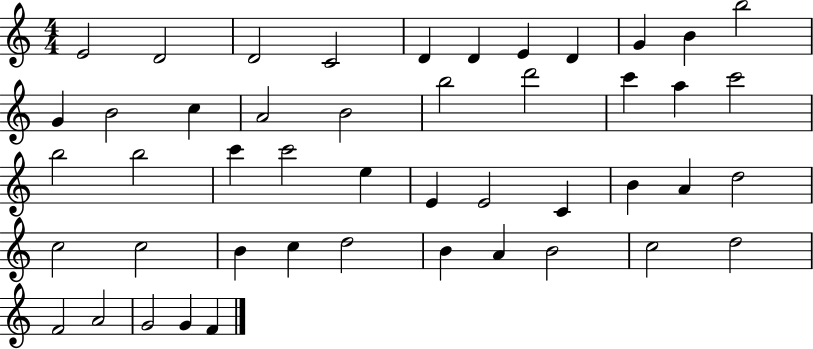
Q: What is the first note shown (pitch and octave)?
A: E4